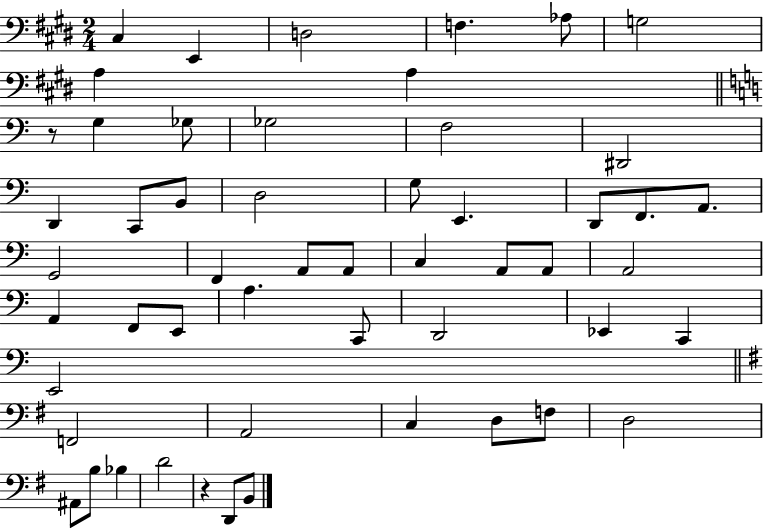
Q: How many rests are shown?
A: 2